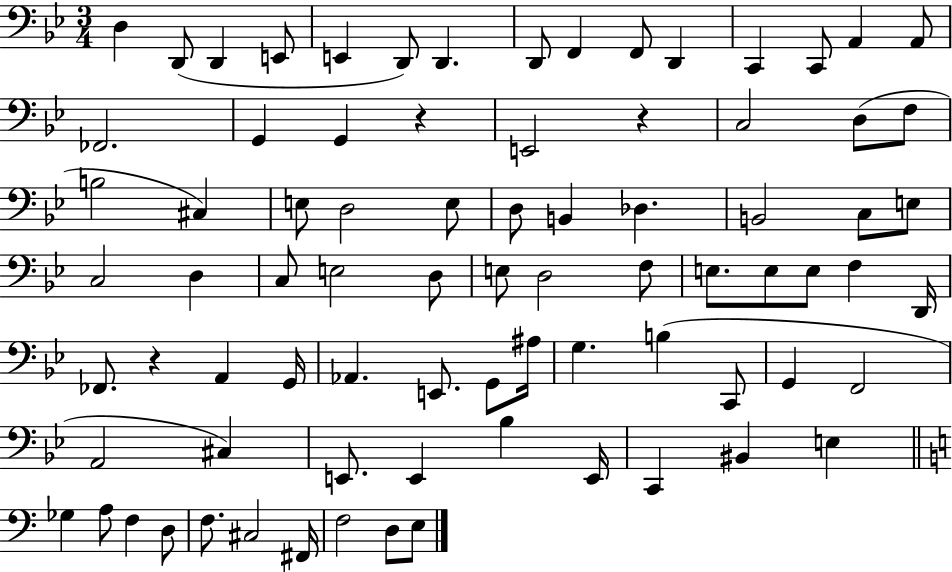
X:1
T:
M:3/4
L:1/8
K:Bb clef=bass
D,2 (D,, D,,2 =E,, | =E,,2 D,,) D,,3 | D,, F,,2 F,, D,,2 | C,,2 C,, A,,2 A,, |
_F,,6 | G,,2 G,,2 z2 | =E,,4 z2 | C,4 (D, F, |
=B,4 ^C,2) | =E, D,4 =E, | D, =B,,2 _D,3 | =B,,4 C, =E, |
C,4 D,2 | C, =E,4 D, | =E, D,4 F, | =E,3/2 =E, =E, F,2 D,,/2 |
_F,,3/2 z2 A,,2 G,,/2 | _A,,3 =E,,3/2 G,, ^A,/2 | G,3 (=B,2 C,, | G,,2 F,,4 |
A,,4 ^C,2) | =E,,3/2 =E,,2 B,2 =E,,/2 | C,,2 ^B,,2 =E,2 ||
K:Am clef=bass
_G,2 A, F,2 D, | F,3/2 ^C,4 ^F,,/2 | F,4 D, E, |]